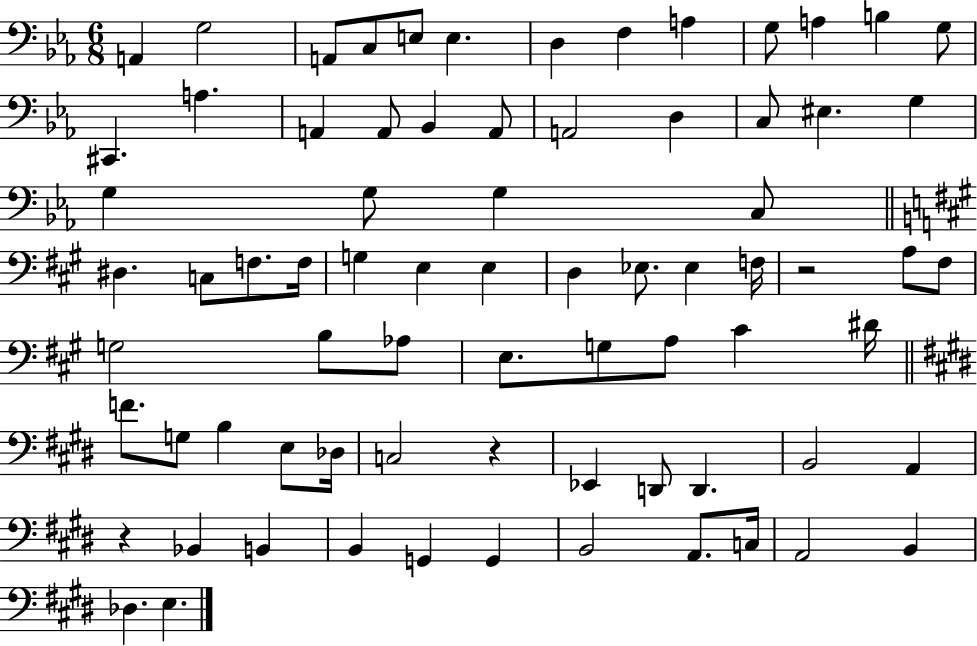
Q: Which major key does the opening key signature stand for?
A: Eb major